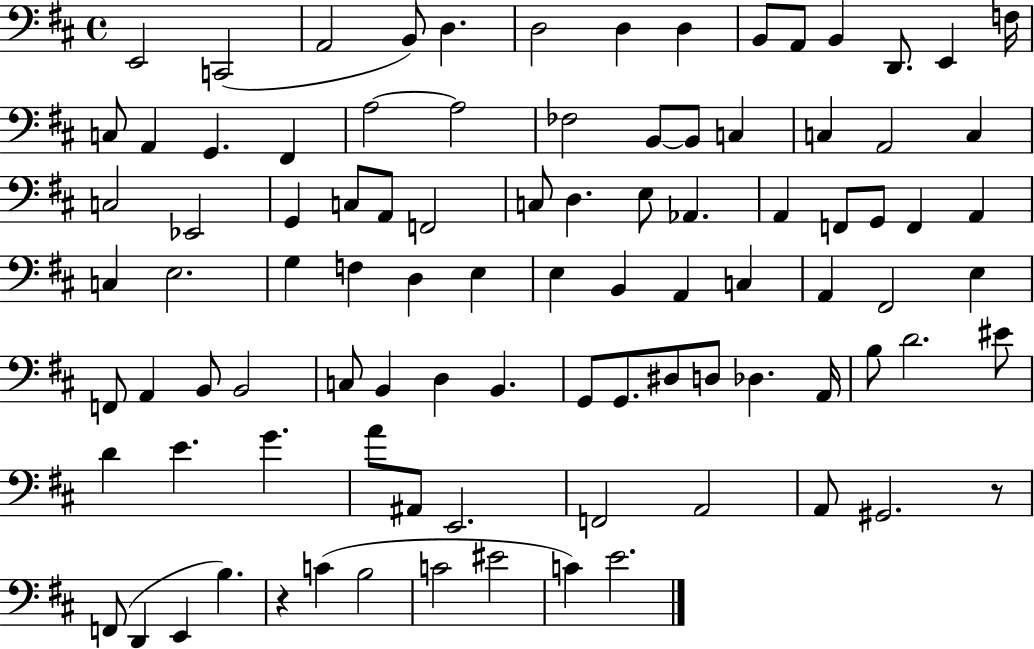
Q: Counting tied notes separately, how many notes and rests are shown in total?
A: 94